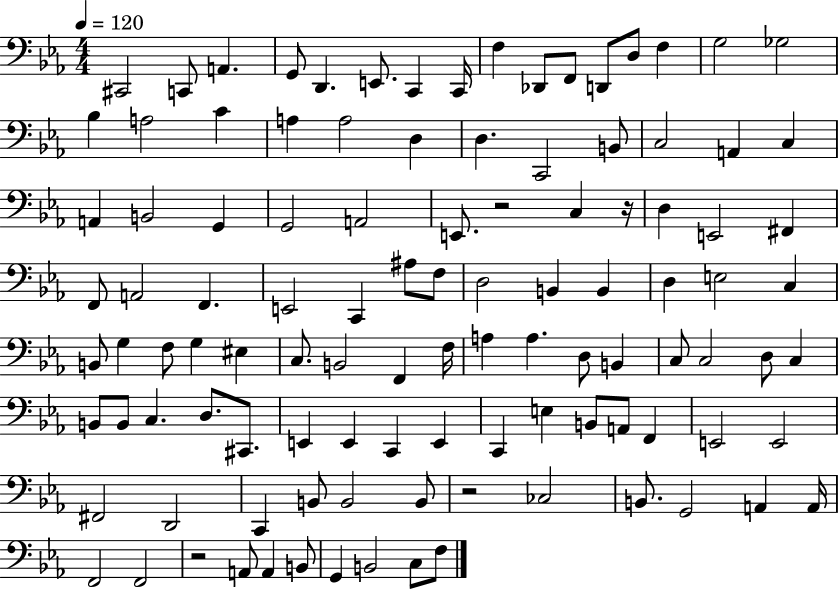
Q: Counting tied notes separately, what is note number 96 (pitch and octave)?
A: F2